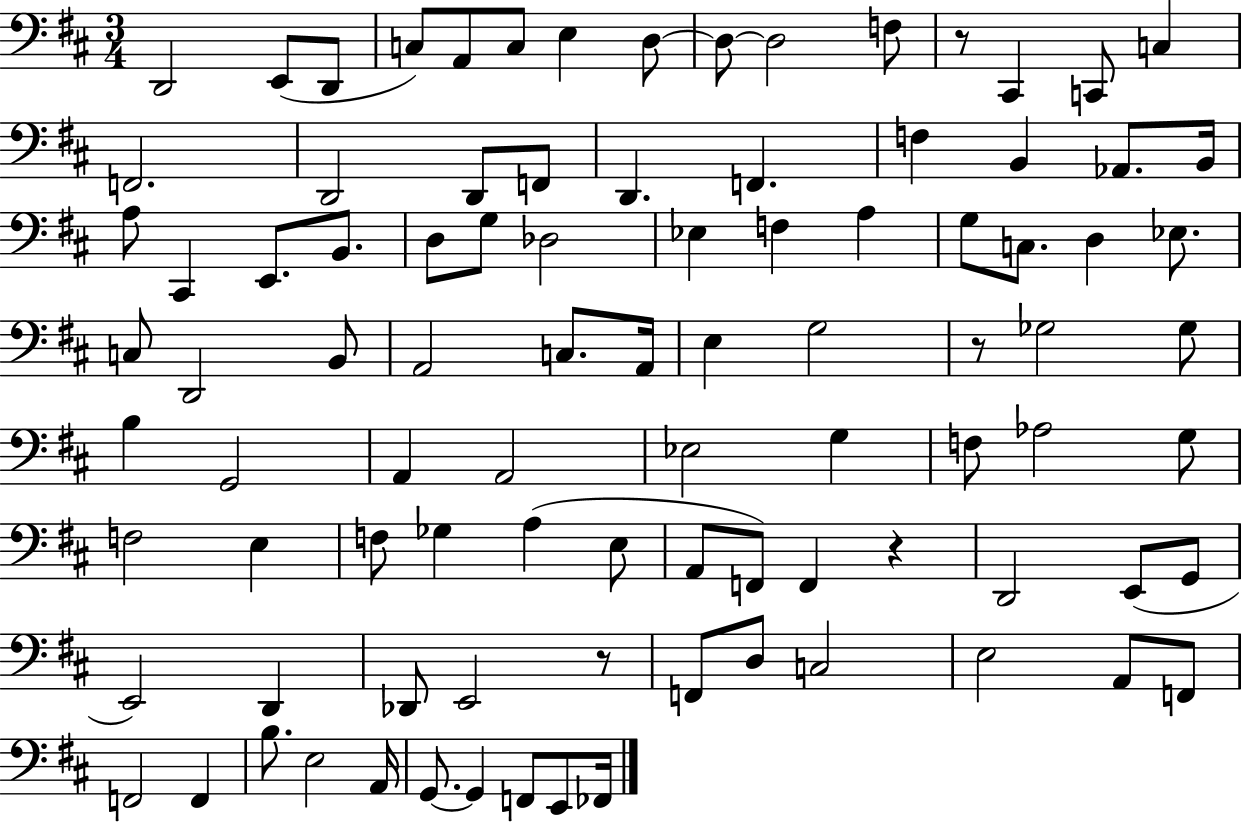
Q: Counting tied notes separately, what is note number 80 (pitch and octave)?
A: F2